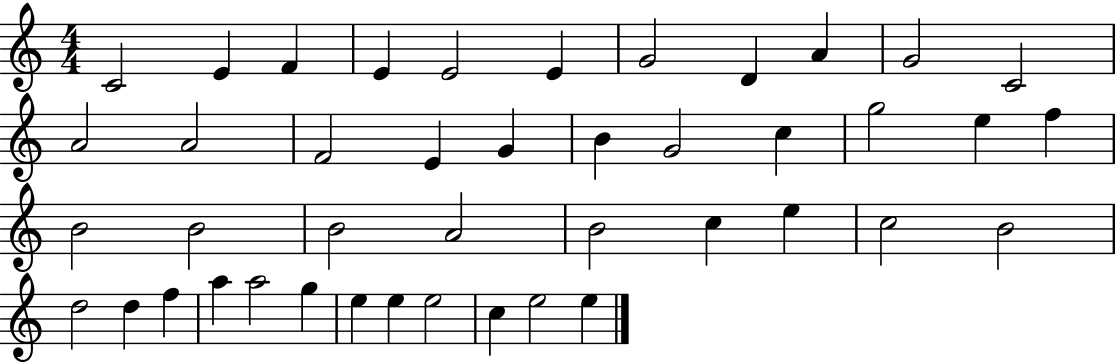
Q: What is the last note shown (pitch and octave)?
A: E5